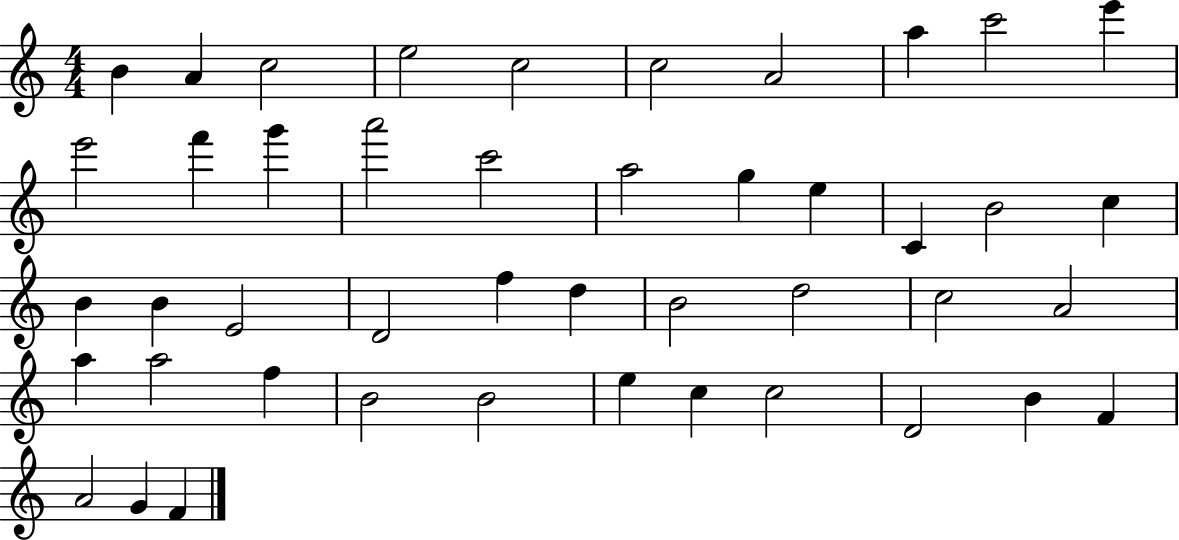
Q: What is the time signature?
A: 4/4